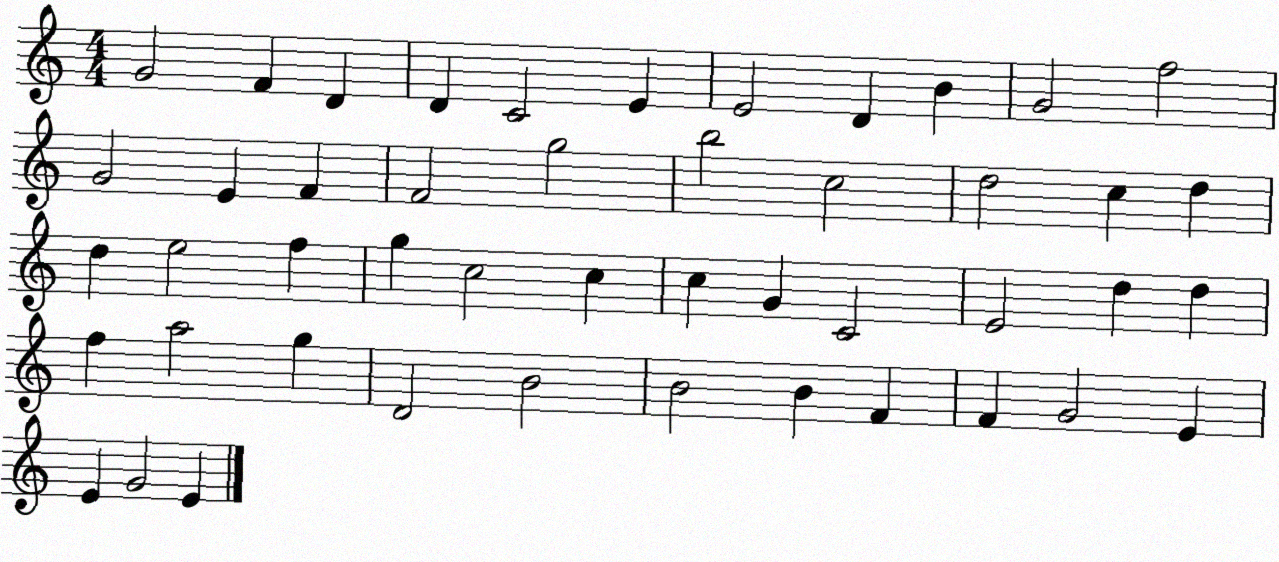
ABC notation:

X:1
T:
M:4/4
L:1/8
K:C
G4 F2 D2 | D2 C4 E2 | E4 D2 B2 | G4 f4 |
G4 E2 F2 | F4 g4 | b4 c4 | d4 c2 d2 |
d2 e4 f2 | g2 c4 c2 | c2 G2 C4 | E4 d2 d2 |
f2 a4 g2 | D4 B4 | B4 B2 F2 | F2 G4 E2 |
E2 G4 E2 |]